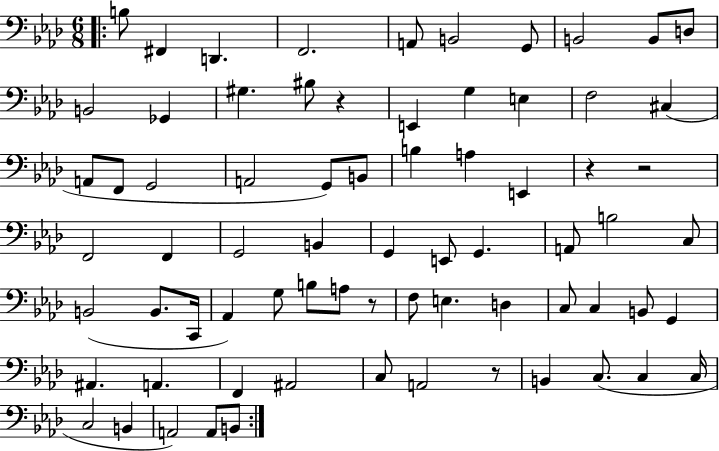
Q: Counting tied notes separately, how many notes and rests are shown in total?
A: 72